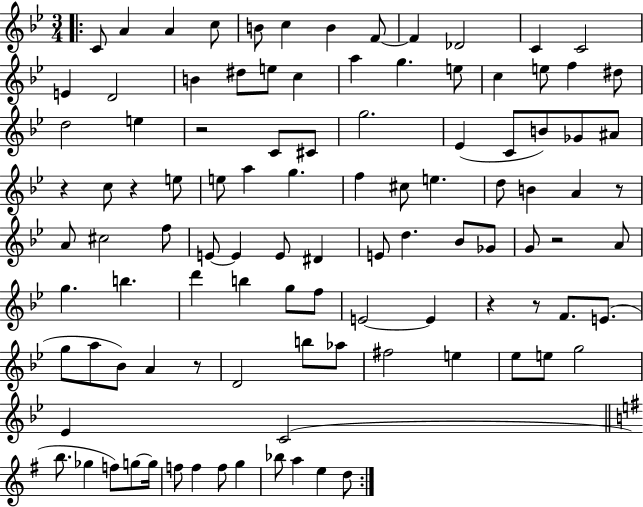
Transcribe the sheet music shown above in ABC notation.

X:1
T:
M:3/4
L:1/8
K:Bb
|: C A2 A2 c | =B c2 =B2 F- | F2 _D4 | C2 C4 |
=E2 D4 | =B2 ^d =e c2 | a2 g3 =e | c2 =e f2 ^d |
d4 =e2 | z4 C ^C | g6 | (E2 C =B) _G ^A |
z2 c z2 =e | =e a2 g3 | f2 ^c =e3 | d =B2 A2 z |
A ^c4 f | =E- =E2 =E ^D2 | =E d3 B _G | G z4 A |
g3 =b3 | d'2 =b2 g f | =E4- =E2 | z2 z F3/2 (=E3/2 |
g a B) A2 z | D4 =b _a | ^f4 =e2 | e =e g4 |
E2 (C4 ||
K:G
b3/2 _g2 =f) =g- =g/2 | =f =f2 =f g2 | _b a2 e2 d :|